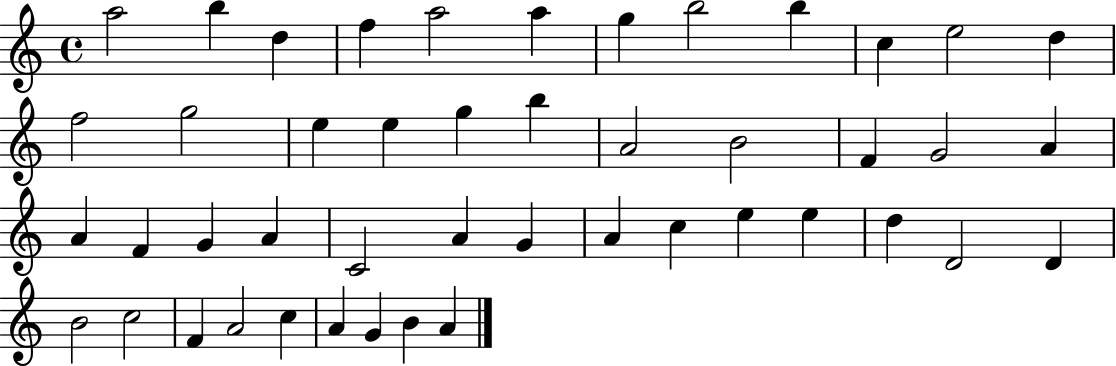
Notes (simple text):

A5/h B5/q D5/q F5/q A5/h A5/q G5/q B5/h B5/q C5/q E5/h D5/q F5/h G5/h E5/q E5/q G5/q B5/q A4/h B4/h F4/q G4/h A4/q A4/q F4/q G4/q A4/q C4/h A4/q G4/q A4/q C5/q E5/q E5/q D5/q D4/h D4/q B4/h C5/h F4/q A4/h C5/q A4/q G4/q B4/q A4/q